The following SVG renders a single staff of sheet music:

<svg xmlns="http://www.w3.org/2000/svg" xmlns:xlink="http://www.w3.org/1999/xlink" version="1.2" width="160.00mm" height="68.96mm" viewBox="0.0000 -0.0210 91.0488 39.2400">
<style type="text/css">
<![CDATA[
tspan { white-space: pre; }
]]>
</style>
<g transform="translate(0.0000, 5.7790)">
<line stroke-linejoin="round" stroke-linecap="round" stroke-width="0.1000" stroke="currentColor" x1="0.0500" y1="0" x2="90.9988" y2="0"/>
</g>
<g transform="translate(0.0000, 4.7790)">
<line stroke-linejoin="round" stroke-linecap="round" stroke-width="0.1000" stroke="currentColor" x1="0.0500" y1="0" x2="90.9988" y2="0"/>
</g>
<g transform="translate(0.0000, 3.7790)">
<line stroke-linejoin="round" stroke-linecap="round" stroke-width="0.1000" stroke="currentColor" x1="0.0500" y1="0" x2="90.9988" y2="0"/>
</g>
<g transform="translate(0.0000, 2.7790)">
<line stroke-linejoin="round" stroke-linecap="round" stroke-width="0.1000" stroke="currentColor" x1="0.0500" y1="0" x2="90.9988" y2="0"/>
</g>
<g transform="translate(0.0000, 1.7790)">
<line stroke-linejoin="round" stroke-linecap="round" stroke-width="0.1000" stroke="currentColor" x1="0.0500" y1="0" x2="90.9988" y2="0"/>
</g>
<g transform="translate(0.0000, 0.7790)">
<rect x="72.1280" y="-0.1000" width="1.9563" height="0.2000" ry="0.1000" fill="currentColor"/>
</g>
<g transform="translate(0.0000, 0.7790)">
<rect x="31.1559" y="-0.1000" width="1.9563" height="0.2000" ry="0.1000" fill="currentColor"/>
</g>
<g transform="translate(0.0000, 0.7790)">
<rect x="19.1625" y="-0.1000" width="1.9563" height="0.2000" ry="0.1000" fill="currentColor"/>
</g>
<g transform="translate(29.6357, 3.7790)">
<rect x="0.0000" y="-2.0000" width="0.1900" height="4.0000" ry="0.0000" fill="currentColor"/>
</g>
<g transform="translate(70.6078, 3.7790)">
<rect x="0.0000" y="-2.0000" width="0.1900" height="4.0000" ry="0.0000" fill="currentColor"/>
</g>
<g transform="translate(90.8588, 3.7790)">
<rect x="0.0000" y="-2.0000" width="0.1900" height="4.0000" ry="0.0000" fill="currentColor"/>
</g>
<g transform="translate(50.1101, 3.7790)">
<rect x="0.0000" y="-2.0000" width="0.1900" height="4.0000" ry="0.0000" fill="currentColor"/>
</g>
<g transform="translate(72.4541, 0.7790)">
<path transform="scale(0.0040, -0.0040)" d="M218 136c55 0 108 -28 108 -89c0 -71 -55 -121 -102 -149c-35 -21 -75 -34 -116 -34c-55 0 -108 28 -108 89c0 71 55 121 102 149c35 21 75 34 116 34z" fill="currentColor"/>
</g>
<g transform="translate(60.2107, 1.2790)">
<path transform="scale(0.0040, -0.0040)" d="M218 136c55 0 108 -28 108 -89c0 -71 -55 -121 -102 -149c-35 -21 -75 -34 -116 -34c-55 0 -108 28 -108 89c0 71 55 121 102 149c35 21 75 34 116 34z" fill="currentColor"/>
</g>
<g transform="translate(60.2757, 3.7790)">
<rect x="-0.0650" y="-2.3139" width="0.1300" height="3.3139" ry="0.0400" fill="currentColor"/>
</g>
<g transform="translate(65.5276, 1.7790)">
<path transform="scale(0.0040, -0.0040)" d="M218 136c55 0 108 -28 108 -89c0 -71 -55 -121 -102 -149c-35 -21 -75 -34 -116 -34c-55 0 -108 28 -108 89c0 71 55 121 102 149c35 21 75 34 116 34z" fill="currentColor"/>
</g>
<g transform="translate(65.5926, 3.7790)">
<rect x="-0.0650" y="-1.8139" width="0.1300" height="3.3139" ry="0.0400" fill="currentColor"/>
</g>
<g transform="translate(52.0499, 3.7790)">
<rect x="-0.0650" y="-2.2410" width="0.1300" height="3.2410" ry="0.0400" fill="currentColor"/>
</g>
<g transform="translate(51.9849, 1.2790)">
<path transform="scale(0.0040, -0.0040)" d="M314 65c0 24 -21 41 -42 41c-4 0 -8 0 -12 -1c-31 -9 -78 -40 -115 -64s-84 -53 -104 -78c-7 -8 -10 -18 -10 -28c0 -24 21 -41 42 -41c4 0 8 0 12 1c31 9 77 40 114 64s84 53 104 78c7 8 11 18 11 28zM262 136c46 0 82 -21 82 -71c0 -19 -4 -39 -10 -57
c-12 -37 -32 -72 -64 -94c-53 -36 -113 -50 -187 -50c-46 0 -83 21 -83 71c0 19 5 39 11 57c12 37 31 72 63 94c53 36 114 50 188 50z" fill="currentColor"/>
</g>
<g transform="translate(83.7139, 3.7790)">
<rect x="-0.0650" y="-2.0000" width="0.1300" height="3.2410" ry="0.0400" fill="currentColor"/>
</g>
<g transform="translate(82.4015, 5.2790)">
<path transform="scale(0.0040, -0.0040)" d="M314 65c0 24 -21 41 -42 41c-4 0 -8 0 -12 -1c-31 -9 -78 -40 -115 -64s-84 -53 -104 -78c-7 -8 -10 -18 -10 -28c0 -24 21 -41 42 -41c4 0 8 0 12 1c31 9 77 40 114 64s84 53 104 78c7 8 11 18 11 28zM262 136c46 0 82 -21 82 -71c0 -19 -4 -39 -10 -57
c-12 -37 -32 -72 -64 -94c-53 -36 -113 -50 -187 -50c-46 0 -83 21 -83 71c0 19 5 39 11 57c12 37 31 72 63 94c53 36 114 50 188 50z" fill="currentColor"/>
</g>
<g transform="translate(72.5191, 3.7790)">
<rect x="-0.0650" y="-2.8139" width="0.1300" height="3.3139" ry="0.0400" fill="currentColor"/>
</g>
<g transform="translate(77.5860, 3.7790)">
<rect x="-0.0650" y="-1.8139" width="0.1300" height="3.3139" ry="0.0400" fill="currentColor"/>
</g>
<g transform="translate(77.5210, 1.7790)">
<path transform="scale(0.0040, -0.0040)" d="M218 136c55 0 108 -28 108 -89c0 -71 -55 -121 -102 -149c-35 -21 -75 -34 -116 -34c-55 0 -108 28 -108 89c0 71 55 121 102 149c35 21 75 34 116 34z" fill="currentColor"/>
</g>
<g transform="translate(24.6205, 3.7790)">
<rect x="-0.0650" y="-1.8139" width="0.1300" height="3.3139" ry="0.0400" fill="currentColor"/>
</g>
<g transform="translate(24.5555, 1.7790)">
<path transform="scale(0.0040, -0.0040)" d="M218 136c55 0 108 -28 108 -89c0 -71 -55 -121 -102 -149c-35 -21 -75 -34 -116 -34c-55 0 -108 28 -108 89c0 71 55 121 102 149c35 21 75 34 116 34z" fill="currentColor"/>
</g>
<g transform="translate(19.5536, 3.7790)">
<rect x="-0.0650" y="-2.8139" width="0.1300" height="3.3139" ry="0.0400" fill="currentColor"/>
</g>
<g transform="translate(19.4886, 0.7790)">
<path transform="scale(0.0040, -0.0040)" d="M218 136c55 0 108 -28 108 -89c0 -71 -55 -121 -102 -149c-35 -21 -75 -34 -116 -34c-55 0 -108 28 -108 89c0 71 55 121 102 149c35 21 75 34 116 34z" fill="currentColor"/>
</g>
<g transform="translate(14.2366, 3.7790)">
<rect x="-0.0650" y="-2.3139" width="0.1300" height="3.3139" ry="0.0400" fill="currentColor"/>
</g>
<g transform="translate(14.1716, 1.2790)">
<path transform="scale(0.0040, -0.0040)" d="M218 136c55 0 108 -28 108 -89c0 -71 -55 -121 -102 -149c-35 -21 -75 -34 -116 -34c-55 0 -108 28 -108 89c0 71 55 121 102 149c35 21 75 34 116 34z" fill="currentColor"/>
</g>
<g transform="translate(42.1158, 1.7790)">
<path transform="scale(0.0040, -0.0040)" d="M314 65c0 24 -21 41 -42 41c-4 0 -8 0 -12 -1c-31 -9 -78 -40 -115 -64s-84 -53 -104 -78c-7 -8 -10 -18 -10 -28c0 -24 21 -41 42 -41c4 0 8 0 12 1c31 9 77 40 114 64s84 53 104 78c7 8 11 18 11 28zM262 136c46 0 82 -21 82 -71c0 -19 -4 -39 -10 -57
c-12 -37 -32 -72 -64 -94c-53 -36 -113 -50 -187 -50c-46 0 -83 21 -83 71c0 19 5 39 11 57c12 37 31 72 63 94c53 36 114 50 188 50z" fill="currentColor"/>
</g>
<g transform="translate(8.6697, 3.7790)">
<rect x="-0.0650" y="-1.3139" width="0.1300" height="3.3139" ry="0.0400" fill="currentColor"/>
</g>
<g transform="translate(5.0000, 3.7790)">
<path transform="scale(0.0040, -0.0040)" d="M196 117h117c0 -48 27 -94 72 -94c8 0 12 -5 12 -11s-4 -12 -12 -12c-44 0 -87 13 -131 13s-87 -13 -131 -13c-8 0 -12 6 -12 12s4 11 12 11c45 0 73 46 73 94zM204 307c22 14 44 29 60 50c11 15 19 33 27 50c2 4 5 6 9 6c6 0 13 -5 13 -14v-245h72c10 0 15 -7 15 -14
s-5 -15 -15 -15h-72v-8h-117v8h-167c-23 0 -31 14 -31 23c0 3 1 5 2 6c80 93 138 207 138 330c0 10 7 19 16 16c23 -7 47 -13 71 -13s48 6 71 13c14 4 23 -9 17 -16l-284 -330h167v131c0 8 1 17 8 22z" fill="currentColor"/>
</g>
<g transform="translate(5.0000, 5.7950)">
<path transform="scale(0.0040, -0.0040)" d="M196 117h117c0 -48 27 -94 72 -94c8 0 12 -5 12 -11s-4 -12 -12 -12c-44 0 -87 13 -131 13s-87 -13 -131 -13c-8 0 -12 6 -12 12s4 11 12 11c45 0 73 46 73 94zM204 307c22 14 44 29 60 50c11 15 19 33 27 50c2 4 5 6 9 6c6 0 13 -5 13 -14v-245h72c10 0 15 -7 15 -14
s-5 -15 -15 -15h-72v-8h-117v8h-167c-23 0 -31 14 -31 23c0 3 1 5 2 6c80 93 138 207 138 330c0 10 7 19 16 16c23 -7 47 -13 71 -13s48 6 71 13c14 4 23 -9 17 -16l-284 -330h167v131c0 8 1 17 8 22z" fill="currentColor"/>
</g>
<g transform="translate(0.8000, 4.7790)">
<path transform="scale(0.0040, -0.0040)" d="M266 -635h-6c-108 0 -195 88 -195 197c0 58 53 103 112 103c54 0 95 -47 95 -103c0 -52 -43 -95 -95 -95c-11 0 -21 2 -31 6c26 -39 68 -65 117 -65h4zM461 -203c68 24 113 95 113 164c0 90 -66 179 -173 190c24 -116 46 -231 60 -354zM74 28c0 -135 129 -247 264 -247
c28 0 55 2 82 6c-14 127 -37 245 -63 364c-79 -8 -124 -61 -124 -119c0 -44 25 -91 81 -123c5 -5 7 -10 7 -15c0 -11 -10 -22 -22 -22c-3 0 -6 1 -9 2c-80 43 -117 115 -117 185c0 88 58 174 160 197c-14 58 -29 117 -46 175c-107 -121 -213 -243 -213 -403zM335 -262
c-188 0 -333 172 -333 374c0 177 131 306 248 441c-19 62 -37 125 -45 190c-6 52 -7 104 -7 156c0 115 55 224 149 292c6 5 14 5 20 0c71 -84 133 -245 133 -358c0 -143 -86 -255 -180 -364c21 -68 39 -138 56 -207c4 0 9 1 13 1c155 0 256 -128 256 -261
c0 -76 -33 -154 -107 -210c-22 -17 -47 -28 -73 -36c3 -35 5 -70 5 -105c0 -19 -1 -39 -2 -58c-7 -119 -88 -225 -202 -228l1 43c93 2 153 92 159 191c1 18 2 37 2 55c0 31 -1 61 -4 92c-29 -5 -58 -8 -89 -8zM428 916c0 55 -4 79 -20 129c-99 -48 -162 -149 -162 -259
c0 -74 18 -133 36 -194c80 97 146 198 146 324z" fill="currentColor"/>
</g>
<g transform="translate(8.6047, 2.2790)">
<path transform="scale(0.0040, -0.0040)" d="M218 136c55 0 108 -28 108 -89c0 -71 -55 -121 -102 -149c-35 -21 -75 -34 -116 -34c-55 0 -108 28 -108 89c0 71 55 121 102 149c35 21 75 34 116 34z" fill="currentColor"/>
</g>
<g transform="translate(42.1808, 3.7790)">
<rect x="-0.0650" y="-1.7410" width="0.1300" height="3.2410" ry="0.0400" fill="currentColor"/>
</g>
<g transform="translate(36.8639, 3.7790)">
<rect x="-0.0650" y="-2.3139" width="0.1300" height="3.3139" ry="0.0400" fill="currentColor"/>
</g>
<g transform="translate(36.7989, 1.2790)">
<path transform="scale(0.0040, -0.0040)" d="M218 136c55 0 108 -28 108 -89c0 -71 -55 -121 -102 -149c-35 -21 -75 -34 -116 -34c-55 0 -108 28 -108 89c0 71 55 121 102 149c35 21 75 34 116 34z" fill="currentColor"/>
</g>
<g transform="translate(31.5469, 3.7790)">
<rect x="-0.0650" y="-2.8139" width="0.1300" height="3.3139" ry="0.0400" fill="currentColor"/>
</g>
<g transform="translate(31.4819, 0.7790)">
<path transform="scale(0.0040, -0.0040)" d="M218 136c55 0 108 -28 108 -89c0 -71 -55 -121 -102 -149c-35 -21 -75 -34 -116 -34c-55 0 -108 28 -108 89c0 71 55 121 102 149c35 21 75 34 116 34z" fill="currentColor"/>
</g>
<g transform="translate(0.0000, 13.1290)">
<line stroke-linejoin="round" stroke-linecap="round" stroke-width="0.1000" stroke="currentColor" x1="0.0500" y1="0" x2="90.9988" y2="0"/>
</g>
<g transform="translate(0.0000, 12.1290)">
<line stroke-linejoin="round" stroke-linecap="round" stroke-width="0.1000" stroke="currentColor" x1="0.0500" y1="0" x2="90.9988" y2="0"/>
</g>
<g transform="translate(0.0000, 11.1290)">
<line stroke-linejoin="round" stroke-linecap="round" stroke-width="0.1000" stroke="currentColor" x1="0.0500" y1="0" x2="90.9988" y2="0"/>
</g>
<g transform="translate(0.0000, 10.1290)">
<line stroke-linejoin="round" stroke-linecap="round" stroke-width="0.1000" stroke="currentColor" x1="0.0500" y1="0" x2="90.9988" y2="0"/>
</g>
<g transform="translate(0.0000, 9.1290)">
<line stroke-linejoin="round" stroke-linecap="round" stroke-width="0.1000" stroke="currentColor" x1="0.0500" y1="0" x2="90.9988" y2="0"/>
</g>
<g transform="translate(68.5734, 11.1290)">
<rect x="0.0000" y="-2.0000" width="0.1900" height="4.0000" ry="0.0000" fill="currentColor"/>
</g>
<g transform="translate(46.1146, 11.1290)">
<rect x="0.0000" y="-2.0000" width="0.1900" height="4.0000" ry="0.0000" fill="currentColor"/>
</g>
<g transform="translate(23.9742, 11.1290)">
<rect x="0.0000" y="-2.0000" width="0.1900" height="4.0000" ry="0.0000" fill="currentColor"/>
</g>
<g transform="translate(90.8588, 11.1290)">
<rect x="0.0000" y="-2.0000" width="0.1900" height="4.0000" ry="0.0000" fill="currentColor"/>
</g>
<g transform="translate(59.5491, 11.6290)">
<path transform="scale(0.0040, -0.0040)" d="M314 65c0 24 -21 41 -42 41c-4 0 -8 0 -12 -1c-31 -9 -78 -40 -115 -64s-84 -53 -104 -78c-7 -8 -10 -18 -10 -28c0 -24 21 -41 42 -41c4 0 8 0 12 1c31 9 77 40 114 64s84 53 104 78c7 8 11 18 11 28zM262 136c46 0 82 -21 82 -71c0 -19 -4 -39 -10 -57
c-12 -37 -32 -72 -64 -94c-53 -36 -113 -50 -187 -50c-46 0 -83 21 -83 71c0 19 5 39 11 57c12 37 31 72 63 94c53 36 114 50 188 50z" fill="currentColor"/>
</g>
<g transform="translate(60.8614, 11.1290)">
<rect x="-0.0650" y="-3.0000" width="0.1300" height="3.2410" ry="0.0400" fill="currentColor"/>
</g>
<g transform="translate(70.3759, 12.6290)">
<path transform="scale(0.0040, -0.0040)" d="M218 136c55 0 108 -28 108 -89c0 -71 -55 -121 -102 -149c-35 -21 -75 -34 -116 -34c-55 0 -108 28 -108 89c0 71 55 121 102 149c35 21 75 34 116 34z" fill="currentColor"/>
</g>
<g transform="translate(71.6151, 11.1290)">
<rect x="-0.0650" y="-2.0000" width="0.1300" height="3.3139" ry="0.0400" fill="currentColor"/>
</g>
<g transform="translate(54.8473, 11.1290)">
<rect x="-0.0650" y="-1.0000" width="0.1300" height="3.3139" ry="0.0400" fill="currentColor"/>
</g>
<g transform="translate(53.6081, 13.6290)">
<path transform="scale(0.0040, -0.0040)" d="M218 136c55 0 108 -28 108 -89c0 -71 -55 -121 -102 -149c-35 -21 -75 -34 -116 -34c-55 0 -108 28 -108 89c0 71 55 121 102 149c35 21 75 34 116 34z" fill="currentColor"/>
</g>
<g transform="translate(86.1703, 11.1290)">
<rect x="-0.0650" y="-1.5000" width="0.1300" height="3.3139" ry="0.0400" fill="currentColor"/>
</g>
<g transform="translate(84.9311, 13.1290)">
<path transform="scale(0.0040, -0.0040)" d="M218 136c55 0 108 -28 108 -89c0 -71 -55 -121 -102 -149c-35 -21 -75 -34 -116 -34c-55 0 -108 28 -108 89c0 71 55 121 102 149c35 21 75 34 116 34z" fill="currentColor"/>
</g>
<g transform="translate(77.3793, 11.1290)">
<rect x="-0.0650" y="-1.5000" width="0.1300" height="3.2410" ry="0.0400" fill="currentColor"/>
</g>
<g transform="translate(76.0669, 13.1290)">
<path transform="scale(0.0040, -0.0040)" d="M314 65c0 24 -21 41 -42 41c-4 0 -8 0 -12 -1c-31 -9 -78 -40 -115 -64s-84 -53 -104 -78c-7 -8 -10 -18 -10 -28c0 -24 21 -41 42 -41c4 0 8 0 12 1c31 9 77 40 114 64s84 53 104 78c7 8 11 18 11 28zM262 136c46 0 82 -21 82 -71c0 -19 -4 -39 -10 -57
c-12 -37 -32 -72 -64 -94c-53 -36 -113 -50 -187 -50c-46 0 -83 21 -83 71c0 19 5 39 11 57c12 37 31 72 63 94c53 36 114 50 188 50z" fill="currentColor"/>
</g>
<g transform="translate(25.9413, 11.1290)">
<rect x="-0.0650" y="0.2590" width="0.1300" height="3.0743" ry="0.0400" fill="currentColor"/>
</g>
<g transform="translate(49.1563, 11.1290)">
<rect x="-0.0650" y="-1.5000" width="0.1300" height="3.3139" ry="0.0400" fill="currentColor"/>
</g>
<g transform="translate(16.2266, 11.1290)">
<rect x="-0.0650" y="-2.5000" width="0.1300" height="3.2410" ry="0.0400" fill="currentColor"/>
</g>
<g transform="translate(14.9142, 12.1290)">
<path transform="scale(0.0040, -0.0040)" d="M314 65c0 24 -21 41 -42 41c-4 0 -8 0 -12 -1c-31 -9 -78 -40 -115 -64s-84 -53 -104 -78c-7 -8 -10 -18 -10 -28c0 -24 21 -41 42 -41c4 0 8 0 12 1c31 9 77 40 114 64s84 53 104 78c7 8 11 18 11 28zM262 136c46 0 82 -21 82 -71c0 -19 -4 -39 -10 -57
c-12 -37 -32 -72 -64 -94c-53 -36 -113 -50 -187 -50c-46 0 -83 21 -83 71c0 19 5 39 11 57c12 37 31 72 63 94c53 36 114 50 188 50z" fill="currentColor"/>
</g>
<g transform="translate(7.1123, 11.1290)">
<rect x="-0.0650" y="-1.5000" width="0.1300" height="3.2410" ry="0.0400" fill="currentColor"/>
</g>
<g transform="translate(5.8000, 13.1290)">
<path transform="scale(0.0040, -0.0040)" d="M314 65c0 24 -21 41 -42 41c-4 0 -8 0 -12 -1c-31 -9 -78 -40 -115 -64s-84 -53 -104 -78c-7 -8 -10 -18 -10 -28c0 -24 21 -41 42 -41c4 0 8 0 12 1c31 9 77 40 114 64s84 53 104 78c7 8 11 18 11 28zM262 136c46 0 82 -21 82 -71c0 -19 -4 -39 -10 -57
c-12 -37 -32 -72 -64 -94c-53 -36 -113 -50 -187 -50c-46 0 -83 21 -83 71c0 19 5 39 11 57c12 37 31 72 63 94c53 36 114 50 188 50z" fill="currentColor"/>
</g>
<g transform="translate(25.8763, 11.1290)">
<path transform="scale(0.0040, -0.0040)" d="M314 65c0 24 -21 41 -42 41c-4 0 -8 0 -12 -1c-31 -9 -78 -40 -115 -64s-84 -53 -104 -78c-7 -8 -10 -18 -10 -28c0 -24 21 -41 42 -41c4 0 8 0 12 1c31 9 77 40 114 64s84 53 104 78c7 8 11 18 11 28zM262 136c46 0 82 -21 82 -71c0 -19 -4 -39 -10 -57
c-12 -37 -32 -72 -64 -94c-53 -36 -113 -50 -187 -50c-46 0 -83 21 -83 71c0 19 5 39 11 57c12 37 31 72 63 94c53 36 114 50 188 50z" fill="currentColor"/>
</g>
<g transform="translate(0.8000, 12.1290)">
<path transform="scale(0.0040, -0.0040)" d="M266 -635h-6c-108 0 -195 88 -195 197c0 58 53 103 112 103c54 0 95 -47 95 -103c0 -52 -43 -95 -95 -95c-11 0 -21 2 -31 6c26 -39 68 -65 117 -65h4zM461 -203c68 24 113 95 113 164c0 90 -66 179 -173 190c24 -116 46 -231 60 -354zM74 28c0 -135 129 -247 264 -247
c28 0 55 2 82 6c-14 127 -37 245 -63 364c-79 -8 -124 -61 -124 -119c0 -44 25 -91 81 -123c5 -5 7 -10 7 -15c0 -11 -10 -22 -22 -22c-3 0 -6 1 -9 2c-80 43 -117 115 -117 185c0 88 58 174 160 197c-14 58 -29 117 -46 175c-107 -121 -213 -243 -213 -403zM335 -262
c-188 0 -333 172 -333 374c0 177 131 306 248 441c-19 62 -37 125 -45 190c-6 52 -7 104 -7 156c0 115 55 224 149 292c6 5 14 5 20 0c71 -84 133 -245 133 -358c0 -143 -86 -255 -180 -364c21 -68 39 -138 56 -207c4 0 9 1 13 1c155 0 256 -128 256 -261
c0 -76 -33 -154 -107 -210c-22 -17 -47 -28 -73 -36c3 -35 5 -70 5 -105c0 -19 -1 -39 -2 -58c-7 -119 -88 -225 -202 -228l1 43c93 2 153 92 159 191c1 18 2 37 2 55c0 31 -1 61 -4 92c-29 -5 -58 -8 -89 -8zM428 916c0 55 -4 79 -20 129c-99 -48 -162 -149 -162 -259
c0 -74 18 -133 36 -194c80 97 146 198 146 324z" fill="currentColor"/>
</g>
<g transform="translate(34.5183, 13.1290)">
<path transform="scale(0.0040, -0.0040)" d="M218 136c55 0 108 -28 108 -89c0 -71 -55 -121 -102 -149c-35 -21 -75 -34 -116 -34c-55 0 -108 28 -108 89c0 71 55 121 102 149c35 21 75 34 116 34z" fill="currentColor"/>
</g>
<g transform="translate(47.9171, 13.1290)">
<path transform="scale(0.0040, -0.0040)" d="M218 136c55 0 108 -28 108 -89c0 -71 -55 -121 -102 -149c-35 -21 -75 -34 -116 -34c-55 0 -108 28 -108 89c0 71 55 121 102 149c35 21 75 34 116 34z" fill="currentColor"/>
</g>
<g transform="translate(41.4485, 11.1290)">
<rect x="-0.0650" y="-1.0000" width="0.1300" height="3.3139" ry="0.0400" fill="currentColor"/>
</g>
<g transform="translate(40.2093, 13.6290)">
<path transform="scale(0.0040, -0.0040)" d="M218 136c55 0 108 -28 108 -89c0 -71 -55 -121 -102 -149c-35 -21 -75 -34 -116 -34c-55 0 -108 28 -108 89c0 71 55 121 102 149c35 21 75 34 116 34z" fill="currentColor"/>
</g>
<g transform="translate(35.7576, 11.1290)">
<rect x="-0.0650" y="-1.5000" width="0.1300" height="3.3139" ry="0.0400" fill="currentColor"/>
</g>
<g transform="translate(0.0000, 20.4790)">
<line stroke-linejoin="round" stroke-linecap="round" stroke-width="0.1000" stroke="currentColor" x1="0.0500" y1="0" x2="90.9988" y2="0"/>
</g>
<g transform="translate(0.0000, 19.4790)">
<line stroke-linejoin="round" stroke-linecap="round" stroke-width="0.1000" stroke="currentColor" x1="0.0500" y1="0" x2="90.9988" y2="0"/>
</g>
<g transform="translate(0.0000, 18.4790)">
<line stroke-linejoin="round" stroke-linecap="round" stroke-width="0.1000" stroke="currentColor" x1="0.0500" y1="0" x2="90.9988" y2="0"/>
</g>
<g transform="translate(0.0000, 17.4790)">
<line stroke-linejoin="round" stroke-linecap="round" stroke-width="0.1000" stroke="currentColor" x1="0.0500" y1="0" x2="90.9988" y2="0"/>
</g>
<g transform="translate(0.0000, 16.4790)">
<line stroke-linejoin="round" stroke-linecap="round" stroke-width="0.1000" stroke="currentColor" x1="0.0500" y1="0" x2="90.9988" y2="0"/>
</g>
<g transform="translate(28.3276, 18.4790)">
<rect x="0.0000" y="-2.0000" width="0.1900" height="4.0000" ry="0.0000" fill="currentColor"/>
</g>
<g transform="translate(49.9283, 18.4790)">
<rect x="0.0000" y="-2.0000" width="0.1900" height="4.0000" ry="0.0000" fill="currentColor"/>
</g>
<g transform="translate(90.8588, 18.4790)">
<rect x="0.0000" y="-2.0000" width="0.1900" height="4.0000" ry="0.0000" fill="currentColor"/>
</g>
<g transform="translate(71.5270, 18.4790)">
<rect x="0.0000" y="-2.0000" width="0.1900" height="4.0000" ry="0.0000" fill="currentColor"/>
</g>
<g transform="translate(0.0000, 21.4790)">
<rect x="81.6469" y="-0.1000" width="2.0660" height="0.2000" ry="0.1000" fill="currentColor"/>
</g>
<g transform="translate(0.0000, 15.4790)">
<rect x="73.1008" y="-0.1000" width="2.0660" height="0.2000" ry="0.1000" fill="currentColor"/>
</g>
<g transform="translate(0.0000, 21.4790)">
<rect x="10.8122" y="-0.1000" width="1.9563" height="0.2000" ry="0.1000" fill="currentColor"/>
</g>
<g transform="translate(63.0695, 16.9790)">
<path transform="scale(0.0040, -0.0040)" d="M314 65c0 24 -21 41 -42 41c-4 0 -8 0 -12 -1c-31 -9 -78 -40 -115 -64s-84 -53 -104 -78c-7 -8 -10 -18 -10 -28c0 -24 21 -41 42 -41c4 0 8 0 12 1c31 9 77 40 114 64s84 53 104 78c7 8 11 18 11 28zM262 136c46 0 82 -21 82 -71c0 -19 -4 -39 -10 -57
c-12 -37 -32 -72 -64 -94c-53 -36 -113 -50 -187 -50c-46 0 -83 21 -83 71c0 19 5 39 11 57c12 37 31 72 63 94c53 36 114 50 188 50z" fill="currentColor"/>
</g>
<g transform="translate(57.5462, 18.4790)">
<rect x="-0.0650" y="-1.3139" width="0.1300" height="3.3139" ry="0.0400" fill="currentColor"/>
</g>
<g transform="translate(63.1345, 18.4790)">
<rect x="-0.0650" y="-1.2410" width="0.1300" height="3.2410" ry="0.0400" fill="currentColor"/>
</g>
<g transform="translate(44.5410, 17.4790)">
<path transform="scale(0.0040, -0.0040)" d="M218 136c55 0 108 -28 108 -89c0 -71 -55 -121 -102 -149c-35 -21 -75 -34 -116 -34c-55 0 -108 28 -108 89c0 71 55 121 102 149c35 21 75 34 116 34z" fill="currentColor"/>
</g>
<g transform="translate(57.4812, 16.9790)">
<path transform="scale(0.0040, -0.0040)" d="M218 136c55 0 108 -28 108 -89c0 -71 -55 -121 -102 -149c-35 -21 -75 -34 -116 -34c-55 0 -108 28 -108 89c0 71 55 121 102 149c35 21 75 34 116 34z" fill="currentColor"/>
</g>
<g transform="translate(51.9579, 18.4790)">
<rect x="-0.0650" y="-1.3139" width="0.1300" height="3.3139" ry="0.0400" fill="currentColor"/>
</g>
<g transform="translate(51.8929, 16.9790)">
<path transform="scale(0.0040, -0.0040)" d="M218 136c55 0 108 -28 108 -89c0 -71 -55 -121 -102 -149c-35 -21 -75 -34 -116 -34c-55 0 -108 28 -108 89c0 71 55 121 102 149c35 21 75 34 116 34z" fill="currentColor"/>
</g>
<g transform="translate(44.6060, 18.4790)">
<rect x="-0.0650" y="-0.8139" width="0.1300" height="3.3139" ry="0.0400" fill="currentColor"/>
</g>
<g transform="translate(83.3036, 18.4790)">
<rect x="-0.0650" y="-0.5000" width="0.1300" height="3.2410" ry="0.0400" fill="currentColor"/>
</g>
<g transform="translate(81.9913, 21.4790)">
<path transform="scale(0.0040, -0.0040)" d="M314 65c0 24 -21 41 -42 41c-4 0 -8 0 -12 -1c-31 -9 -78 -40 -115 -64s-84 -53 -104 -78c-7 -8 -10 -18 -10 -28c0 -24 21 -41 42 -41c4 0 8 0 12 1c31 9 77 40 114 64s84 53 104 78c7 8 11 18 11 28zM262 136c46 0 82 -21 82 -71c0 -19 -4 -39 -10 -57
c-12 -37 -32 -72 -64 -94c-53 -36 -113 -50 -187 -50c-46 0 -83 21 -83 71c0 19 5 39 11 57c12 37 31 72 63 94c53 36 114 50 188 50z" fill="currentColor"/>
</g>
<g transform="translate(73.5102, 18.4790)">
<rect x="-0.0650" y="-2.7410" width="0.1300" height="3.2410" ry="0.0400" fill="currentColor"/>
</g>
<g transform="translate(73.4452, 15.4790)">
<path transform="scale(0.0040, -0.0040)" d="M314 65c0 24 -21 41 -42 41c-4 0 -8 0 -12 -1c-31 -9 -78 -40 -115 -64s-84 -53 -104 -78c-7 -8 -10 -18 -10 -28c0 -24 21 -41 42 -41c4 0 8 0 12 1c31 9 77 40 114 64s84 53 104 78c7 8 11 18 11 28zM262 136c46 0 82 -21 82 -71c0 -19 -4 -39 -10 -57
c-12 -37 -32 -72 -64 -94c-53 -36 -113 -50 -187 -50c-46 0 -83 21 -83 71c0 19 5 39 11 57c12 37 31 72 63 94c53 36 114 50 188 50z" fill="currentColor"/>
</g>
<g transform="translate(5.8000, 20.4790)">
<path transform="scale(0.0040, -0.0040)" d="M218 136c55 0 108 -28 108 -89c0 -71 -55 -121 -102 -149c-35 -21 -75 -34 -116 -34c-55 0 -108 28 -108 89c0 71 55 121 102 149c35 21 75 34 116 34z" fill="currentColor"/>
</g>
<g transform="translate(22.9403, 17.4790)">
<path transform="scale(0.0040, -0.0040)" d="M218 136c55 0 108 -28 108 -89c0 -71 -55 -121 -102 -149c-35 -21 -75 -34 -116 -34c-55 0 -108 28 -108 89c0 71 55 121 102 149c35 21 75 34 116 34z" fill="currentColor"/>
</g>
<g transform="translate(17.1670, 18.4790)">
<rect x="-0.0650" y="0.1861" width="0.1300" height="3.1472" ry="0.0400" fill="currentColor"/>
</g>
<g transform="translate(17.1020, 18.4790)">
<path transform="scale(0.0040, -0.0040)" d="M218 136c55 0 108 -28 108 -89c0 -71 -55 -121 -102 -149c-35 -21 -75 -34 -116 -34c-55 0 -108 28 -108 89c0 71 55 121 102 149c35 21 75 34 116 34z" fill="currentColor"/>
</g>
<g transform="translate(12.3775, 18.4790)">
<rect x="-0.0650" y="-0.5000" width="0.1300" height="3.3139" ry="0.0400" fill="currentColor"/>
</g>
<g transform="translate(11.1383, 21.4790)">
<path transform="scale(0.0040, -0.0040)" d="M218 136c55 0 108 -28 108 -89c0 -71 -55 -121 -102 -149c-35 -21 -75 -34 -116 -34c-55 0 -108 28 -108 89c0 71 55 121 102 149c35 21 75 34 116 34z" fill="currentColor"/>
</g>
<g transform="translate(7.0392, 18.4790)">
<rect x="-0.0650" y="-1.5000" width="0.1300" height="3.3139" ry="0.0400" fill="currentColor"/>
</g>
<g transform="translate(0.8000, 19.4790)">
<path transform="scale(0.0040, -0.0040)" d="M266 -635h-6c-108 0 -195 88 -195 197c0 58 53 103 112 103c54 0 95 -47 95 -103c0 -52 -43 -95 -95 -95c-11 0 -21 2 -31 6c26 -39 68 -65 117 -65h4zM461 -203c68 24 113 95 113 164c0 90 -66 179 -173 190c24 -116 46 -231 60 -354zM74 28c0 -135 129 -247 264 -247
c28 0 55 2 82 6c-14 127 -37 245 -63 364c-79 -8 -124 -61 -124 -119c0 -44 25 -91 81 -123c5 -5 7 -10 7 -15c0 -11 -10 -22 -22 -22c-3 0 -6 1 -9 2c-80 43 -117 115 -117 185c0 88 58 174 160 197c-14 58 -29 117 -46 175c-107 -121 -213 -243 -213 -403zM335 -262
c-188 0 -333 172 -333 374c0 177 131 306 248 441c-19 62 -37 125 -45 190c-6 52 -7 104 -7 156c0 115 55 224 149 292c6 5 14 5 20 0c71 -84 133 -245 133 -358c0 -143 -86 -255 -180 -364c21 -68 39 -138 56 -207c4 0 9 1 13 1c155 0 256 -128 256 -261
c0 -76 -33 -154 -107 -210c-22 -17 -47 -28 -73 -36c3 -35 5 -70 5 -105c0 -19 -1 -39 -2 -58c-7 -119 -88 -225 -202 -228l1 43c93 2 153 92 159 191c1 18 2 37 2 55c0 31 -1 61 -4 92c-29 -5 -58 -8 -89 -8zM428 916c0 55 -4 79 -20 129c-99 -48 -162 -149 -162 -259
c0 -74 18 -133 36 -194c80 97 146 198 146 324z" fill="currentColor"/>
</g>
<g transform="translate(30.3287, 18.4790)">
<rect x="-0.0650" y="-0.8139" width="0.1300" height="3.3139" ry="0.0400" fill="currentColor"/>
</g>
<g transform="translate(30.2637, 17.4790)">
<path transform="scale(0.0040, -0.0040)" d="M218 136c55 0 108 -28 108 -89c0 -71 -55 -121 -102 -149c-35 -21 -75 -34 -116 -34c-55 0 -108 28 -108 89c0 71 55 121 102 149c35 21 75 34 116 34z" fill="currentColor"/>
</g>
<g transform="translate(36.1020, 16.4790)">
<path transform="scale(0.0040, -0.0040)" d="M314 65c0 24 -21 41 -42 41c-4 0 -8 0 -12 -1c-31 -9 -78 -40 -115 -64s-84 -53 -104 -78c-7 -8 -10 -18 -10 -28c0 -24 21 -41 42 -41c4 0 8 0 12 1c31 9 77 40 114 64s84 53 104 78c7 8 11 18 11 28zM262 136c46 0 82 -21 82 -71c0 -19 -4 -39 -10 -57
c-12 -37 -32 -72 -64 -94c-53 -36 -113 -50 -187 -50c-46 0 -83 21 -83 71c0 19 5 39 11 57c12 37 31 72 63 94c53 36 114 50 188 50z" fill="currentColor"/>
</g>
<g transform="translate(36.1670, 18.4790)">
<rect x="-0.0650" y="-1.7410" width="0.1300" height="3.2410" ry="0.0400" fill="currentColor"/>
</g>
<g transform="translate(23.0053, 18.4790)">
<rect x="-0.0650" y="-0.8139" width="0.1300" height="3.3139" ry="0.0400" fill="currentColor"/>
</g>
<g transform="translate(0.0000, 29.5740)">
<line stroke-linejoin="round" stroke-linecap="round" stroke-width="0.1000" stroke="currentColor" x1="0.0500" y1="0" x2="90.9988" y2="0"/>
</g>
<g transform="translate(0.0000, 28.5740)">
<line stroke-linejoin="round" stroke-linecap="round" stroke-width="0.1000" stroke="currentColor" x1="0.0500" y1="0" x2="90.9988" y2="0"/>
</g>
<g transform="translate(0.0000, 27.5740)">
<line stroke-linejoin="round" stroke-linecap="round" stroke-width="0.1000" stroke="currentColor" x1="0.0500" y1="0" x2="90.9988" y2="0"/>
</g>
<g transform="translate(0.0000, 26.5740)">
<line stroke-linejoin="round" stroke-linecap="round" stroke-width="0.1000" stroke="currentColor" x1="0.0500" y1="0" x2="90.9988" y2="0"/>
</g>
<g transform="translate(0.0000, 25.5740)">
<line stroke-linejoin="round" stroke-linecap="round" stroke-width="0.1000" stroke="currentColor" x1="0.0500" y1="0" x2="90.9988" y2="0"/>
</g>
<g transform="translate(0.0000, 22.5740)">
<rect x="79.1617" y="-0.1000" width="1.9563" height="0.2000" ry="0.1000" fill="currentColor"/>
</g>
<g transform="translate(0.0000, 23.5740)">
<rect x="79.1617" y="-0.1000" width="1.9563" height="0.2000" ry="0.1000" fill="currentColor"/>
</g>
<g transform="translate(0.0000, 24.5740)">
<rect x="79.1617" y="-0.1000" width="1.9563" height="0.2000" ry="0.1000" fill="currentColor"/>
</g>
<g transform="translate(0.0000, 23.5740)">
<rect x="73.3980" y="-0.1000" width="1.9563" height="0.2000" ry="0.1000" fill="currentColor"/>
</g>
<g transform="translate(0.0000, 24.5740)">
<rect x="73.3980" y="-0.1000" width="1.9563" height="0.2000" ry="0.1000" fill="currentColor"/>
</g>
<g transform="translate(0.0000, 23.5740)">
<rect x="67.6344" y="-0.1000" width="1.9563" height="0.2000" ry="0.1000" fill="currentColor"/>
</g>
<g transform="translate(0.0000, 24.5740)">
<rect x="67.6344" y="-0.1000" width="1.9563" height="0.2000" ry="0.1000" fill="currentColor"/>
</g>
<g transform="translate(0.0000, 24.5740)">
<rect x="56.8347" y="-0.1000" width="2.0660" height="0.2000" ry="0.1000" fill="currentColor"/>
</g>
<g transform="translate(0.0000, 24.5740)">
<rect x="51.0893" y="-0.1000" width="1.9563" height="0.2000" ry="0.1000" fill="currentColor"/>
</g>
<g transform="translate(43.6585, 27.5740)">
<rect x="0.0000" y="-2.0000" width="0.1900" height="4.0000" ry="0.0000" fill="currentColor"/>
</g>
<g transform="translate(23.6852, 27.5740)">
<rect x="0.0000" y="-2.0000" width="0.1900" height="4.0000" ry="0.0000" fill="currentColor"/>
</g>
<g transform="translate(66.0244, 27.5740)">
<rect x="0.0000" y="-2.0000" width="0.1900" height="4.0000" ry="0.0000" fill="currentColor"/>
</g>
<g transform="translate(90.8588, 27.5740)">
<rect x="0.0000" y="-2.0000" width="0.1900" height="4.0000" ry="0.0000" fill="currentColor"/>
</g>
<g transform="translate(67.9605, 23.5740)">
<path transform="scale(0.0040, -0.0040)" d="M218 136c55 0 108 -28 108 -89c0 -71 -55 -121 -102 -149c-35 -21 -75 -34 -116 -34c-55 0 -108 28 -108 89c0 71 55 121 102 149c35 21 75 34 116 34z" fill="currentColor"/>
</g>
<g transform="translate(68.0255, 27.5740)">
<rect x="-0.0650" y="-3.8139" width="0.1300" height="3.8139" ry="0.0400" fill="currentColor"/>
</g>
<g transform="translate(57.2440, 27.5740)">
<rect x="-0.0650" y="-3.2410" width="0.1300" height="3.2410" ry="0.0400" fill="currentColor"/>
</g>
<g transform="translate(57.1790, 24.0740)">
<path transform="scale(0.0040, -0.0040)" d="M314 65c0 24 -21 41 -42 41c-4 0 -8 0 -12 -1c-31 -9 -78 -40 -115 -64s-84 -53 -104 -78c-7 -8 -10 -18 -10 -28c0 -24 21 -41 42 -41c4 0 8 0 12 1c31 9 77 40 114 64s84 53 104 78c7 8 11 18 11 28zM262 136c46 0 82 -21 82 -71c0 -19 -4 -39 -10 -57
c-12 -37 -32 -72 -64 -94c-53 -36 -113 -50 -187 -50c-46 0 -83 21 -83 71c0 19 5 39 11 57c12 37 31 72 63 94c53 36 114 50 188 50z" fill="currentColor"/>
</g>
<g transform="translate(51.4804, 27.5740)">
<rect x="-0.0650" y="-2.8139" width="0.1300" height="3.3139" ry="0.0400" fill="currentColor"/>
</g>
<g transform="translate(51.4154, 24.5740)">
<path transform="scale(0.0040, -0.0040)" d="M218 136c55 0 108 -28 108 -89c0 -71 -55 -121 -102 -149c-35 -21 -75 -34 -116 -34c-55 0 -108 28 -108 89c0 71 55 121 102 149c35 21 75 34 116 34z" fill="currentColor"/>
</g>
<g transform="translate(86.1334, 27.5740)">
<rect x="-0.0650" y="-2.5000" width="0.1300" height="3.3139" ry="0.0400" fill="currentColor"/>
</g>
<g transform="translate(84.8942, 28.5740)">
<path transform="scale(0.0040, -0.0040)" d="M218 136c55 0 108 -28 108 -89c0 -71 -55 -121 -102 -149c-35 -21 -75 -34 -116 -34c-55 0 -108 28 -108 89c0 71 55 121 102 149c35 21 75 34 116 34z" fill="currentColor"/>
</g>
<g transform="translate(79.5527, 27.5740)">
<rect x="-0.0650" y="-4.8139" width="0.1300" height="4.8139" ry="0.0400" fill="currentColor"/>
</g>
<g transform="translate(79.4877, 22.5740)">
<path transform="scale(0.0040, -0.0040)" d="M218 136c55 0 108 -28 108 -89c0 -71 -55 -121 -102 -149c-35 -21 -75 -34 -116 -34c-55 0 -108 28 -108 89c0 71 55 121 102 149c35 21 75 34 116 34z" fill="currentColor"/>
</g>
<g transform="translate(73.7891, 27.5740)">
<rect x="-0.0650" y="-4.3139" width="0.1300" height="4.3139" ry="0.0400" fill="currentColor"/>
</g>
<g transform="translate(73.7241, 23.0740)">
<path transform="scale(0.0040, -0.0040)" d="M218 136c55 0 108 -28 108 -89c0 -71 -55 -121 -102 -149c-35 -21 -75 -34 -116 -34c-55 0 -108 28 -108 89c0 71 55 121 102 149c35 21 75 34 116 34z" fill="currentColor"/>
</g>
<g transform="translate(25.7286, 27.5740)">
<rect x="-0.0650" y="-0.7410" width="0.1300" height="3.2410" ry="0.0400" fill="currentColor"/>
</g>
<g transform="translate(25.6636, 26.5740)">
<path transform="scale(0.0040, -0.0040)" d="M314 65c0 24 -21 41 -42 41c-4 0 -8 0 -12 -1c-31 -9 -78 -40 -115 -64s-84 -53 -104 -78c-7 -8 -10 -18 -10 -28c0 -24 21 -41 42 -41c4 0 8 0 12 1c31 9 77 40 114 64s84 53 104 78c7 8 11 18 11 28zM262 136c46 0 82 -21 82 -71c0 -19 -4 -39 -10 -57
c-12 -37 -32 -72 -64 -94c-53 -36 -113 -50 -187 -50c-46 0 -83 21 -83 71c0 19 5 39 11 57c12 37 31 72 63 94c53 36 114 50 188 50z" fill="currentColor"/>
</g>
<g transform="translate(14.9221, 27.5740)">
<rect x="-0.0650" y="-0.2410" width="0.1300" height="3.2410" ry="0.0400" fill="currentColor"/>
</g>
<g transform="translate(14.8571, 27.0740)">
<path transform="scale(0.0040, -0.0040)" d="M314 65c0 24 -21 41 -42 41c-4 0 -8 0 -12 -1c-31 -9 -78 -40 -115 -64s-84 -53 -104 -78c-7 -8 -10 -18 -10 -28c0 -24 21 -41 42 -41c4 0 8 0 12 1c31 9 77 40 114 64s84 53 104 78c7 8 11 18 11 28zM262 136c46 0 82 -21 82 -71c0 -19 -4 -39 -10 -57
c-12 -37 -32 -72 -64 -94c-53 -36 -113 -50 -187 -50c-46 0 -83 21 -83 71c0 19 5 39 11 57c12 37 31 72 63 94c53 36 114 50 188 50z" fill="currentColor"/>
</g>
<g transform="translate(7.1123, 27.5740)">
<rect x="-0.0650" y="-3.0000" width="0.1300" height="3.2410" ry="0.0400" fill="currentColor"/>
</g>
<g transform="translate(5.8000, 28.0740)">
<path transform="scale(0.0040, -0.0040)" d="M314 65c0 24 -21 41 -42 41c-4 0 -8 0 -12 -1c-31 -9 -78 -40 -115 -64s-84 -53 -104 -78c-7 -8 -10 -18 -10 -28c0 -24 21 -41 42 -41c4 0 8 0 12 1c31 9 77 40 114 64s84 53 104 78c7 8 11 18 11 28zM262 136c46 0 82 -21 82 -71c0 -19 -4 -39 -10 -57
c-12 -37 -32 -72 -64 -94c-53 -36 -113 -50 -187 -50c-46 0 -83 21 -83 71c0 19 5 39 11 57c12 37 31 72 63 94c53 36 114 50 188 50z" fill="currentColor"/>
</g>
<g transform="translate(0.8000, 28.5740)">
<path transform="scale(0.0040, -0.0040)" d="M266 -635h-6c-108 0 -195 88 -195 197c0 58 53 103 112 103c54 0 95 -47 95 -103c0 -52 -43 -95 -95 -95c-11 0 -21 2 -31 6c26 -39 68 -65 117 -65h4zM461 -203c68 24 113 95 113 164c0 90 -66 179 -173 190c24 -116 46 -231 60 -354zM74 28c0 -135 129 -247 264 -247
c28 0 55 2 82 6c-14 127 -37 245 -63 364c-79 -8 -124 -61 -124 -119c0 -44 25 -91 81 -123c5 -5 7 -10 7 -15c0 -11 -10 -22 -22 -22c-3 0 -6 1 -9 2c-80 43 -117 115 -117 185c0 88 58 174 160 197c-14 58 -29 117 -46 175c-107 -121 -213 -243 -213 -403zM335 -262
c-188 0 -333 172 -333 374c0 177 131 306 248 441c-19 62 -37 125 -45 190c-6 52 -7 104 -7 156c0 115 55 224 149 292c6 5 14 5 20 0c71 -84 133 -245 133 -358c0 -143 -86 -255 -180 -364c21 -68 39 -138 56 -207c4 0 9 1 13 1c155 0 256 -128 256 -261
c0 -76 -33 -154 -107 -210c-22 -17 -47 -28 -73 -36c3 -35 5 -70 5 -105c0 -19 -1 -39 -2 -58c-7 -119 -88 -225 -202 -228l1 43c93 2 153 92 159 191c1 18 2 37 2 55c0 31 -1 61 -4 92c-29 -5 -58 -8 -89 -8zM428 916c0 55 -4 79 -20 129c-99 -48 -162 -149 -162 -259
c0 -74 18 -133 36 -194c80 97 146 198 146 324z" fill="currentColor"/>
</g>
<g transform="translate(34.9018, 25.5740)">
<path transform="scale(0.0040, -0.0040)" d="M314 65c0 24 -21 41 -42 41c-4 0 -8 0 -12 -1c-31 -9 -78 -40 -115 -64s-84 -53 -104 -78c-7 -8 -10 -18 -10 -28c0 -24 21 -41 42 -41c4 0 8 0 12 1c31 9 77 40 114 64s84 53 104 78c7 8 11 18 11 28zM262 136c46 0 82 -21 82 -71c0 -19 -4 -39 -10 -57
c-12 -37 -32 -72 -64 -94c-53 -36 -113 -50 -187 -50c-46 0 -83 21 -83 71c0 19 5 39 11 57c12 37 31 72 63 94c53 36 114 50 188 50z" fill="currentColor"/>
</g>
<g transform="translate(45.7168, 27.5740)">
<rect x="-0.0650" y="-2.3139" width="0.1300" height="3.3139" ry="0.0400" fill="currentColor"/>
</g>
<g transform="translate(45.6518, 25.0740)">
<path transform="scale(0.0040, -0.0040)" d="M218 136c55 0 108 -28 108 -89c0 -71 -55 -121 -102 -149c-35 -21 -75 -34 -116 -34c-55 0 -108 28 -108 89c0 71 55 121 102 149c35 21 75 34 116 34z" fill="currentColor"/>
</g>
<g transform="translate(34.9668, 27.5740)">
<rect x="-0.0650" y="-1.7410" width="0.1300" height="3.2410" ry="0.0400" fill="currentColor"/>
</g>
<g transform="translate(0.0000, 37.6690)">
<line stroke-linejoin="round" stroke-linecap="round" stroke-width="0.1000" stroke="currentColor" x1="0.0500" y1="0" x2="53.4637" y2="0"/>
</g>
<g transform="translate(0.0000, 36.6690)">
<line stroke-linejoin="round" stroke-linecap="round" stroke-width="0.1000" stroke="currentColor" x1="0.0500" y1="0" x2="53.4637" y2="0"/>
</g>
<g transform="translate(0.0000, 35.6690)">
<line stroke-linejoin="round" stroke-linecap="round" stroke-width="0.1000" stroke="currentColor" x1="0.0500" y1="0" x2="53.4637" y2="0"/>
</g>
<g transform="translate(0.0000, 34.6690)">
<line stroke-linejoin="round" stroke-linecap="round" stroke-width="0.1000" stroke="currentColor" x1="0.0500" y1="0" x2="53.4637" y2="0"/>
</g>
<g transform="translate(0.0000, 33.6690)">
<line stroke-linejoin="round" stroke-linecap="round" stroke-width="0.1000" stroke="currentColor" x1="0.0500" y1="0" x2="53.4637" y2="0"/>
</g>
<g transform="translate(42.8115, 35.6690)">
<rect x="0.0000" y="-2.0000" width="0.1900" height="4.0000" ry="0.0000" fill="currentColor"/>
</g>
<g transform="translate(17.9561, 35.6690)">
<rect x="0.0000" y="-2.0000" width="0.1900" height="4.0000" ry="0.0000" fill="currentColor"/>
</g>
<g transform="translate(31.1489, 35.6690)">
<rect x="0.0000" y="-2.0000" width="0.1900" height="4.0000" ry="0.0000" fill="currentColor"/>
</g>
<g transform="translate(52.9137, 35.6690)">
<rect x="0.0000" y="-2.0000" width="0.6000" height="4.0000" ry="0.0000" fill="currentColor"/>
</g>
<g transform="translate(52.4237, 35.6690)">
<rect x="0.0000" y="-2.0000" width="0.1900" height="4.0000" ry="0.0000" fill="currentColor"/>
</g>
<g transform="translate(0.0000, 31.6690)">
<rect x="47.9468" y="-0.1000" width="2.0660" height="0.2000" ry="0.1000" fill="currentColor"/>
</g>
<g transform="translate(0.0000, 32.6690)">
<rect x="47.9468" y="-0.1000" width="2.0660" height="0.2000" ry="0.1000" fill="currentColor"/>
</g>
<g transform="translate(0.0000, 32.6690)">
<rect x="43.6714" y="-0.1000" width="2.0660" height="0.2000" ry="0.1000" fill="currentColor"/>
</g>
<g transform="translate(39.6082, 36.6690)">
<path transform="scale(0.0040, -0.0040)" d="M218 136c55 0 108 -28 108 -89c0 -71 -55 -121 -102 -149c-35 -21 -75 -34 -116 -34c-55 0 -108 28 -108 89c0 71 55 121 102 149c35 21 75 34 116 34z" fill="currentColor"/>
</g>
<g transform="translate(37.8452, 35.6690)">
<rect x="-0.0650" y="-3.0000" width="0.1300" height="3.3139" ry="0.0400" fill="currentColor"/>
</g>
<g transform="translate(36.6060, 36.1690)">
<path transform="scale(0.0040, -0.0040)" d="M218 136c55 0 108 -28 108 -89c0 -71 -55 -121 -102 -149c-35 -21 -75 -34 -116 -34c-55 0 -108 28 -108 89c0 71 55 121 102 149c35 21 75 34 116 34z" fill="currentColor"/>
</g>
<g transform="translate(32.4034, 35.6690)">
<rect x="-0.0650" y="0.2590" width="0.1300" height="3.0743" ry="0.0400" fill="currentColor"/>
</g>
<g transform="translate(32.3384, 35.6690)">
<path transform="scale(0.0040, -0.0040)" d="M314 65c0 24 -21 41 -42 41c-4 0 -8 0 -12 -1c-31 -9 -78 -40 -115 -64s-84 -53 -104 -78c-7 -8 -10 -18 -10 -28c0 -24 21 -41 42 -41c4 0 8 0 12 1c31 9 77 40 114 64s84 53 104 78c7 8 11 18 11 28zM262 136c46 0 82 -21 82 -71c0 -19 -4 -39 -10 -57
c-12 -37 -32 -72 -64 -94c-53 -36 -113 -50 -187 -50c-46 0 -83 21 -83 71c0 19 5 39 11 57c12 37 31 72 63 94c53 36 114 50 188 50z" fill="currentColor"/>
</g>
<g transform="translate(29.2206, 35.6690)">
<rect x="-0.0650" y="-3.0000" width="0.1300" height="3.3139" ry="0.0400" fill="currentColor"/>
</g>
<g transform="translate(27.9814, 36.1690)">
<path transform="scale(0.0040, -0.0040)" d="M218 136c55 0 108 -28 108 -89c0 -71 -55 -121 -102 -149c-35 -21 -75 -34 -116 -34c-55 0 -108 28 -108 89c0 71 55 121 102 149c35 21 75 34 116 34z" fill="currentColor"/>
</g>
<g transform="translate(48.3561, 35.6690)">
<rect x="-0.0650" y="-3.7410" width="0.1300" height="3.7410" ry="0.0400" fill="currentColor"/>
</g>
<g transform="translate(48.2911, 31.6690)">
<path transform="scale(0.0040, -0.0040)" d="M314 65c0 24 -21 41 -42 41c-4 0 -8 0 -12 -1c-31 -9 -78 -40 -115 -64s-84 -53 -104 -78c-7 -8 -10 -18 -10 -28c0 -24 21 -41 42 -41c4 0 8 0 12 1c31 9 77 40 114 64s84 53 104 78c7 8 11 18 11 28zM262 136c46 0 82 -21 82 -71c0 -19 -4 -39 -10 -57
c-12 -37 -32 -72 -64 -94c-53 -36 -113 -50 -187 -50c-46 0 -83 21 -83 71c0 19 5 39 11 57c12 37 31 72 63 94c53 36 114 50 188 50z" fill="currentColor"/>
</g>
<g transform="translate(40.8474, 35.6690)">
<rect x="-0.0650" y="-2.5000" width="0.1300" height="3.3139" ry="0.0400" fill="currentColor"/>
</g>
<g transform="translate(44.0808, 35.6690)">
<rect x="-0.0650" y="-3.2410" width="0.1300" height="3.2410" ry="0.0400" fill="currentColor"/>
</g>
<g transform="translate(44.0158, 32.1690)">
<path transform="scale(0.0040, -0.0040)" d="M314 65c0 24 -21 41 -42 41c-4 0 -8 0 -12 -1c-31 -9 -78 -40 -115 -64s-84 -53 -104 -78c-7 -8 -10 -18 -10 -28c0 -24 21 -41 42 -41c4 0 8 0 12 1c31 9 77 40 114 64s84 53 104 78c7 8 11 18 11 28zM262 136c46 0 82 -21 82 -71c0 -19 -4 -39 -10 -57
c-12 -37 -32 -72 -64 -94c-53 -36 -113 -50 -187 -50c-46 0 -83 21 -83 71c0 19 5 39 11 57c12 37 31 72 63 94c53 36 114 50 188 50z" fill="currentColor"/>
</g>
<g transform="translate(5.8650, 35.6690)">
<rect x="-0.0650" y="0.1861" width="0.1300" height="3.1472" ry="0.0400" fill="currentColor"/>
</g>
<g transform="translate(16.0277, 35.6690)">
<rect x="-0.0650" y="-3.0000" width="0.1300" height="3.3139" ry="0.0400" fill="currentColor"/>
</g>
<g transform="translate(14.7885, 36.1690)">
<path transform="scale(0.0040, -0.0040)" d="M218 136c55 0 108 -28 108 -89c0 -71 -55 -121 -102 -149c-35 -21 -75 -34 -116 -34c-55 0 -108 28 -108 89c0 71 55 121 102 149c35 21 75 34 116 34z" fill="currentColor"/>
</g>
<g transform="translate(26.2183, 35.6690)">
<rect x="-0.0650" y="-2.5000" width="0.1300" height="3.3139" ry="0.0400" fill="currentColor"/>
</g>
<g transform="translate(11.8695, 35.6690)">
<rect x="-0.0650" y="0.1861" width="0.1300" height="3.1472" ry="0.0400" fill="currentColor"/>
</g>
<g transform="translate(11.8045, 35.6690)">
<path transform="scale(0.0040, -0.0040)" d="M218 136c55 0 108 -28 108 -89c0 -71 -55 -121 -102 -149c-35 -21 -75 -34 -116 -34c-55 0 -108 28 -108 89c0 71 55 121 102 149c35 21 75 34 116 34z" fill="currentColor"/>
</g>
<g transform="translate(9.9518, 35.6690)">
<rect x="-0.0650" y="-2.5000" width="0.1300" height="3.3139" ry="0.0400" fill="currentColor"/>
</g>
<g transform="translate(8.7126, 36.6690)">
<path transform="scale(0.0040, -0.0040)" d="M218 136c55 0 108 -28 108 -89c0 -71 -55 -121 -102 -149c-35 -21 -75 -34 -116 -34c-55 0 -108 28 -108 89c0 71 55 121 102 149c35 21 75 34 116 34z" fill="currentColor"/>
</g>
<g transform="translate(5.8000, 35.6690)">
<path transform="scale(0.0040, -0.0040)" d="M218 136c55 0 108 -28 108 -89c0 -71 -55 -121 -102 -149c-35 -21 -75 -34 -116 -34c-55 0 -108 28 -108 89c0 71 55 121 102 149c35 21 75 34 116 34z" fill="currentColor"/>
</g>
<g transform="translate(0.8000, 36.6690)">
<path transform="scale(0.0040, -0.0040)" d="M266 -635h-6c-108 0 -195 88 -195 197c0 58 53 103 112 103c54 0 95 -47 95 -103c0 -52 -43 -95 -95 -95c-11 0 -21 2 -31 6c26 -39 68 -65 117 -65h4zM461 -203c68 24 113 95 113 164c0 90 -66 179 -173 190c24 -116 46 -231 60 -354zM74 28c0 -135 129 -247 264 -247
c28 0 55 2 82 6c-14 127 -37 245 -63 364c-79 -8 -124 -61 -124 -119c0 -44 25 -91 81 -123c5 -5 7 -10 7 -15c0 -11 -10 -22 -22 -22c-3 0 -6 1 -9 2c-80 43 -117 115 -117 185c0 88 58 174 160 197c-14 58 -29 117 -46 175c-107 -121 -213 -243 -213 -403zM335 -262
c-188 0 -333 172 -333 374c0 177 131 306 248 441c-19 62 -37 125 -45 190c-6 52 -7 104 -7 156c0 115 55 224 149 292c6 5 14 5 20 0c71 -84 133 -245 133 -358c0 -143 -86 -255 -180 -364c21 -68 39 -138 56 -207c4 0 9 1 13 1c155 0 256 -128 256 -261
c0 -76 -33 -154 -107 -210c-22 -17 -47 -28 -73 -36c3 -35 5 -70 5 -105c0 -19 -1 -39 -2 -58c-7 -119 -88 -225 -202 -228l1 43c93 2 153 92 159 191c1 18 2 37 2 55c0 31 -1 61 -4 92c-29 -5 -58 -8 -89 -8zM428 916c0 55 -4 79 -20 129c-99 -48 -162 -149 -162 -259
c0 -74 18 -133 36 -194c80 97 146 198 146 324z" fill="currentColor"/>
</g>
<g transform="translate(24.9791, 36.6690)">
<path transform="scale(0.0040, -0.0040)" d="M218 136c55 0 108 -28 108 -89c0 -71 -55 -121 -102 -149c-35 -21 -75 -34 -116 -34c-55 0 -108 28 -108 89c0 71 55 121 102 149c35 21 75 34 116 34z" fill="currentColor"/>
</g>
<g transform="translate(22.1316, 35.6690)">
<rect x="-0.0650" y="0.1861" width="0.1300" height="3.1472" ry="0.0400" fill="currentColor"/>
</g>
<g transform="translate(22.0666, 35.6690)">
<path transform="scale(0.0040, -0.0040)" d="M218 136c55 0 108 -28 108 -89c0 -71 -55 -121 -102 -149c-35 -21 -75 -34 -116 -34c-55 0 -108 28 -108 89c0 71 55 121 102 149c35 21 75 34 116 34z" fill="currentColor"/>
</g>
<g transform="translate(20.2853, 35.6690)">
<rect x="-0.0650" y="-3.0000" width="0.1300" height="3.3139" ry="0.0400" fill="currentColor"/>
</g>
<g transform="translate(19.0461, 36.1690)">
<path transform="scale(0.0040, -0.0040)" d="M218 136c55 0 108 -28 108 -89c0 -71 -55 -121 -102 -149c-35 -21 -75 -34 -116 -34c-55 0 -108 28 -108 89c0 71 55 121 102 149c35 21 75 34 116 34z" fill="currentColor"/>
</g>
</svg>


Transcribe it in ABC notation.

X:1
T:
M:4/4
L:1/8
K:C
e2 g2 a2 f2 | a2 g2 f4 | g4 g2 f2 | a2 f2 F4 |
E4 G4 | B4 E2 D2 | E2 D2 A4 | F2 E4 E2 |
E2 C2 B2 d2 | d2 f4 d2 | e2 e2 e4 | a4 C4 |
A4 c4 | d4 f4 | g2 a2 b4 | c'2 d'2 e'2 G2 |
B2 G2 B2 A2 | A2 B2 G2 A2 | B4 A2 G2 | b4 c'4 |]